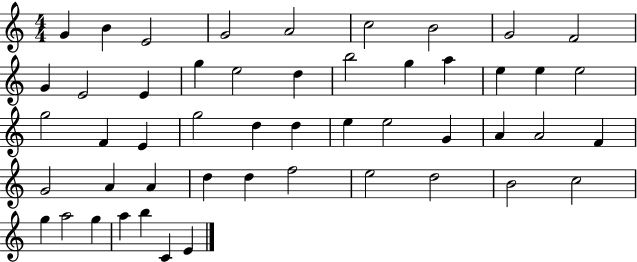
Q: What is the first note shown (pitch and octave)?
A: G4